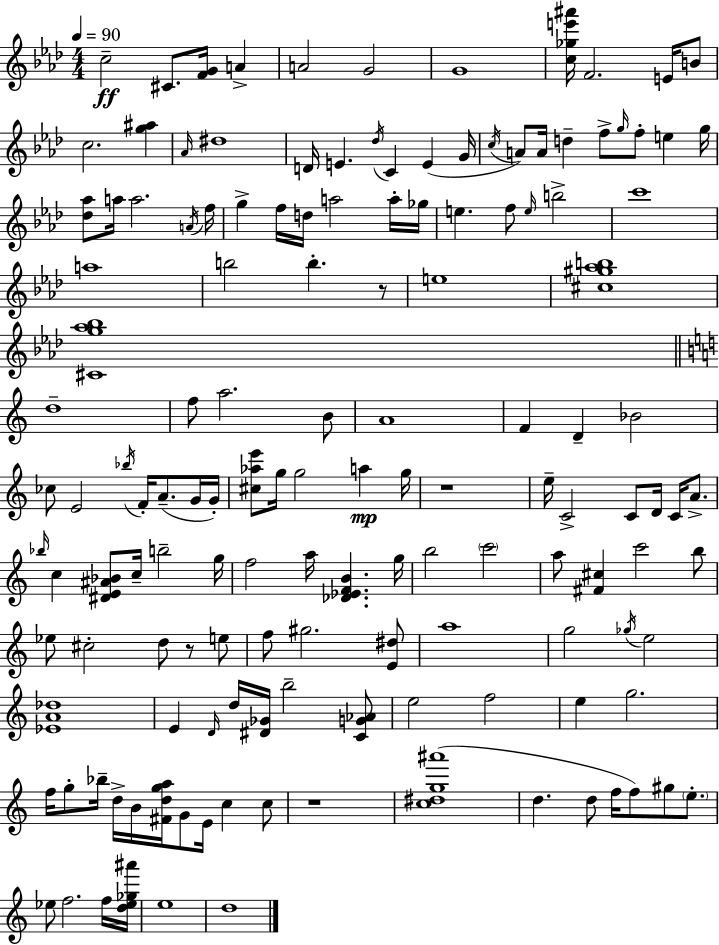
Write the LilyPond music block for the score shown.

{
  \clef treble
  \numericTimeSignature
  \time 4/4
  \key f \minor
  \tempo 4 = 90
  c''2--\ff cis'8. <f' g'>16 a'4-> | a'2 g'2 | g'1 | <c'' ges'' e''' ais'''>16 f'2. e'16 b'8 | \break c''2. <g'' ais''>4 | \grace { aes'16 } dis''1 | d'16 e'4. \acciaccatura { des''16 } c'4 e'4( g'16 | \acciaccatura { c''16 } a'8) a'16 d''4-- f''8-> \grace { g''16 } f''8-. e''4 g''16 | \break <des'' aes''>8 a''16 a''2. \acciaccatura { a'16 } f''16 | g''4-> f''16 d''16 a''2 a''16-. ges''16 | e''4. f''8 \grace { e''16 } b''2-> | c'''1 | \break a''1 | b''2 b''4.-. r8 | e''1 | <cis'' gis'' aes'' b''>1 | \break <cis' g'' aes'' bes''>1 | \bar "||" \break \key c \major d''1-- | f''8 a''2. b'8 | a'1 | f'4 d'4-- bes'2 | \break ces''8 e'2 \acciaccatura { bes''16 } f'16-. a'8.--( g'16 g'16-.) | <cis'' aes'' e'''>8 g''16 g''2 a''4\mp g''16 | r1 | e''16-- c'2-> c'8 d'16 c'16 a'8.-> | \break \grace { bes''16 } c''4 <dis' e' ais' bes'>8 c''16-- b''2-- g''16 | f''2 a''16 <des' ees' f' b'>4. g''16 | b''2 \parenthesize c'''2 | a''8 <fis' cis''>4 c'''2 b''8 | \break ees''8 cis''2-. d''8 r8 e''8 | f''8 gis''2. <e' dis''>8 | a''1 | g''2 \acciaccatura { ges''16 } e''2 | \break <ees' a' des''>1 | e'4 \grace { d'16 } d''16 <dis' ges'>16 b''2-- <c' g' aes'>8 | e''2 f''2 | e''4 g''2. | \break f''16 g''8-. bes''16-- d''16-> b'16 <fis' d'' g'' a''>16 g'8 e'16 c''4 c''8 | r1 | <c'' dis'' g'' ais'''>1( | d''4. d''8 f''16 f''8) gis''8 \parenthesize e''8.-. | \break ees''8 f''2. f''16 <d'' ees'' ges'' ais'''>16 | e''1 | d''1 | \bar "|."
}